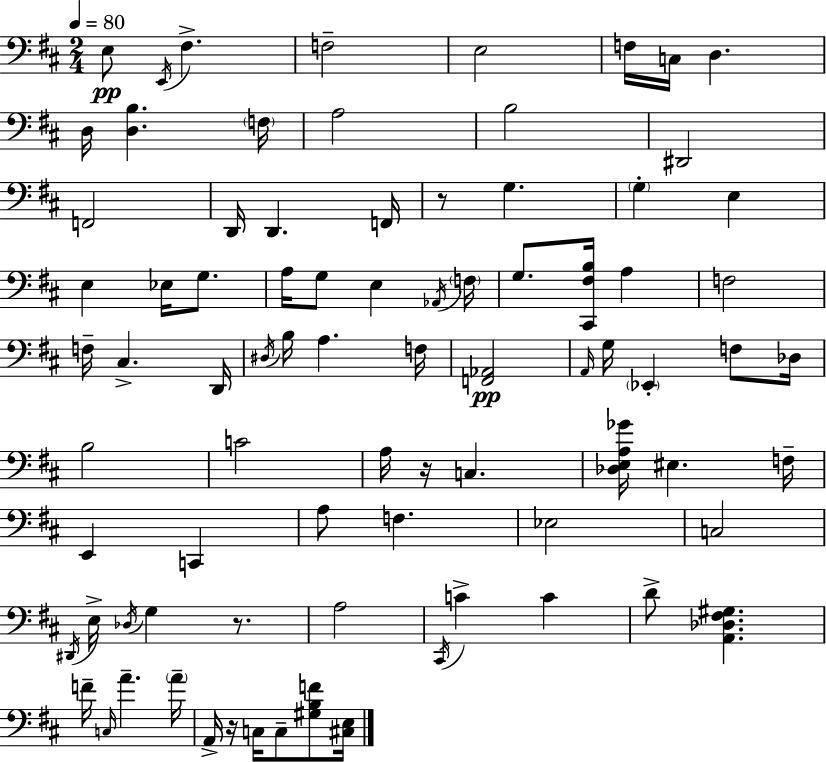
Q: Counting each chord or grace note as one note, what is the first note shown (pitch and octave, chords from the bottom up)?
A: E3